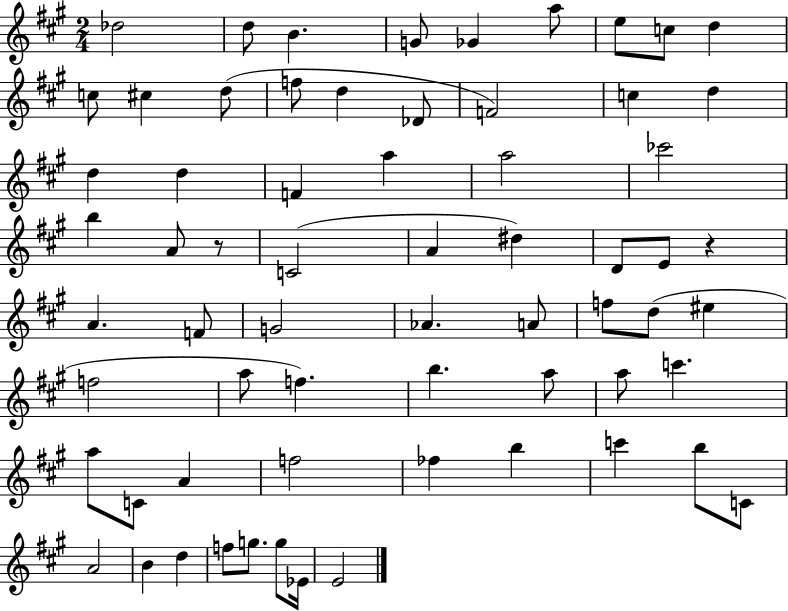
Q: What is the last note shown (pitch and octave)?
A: E4